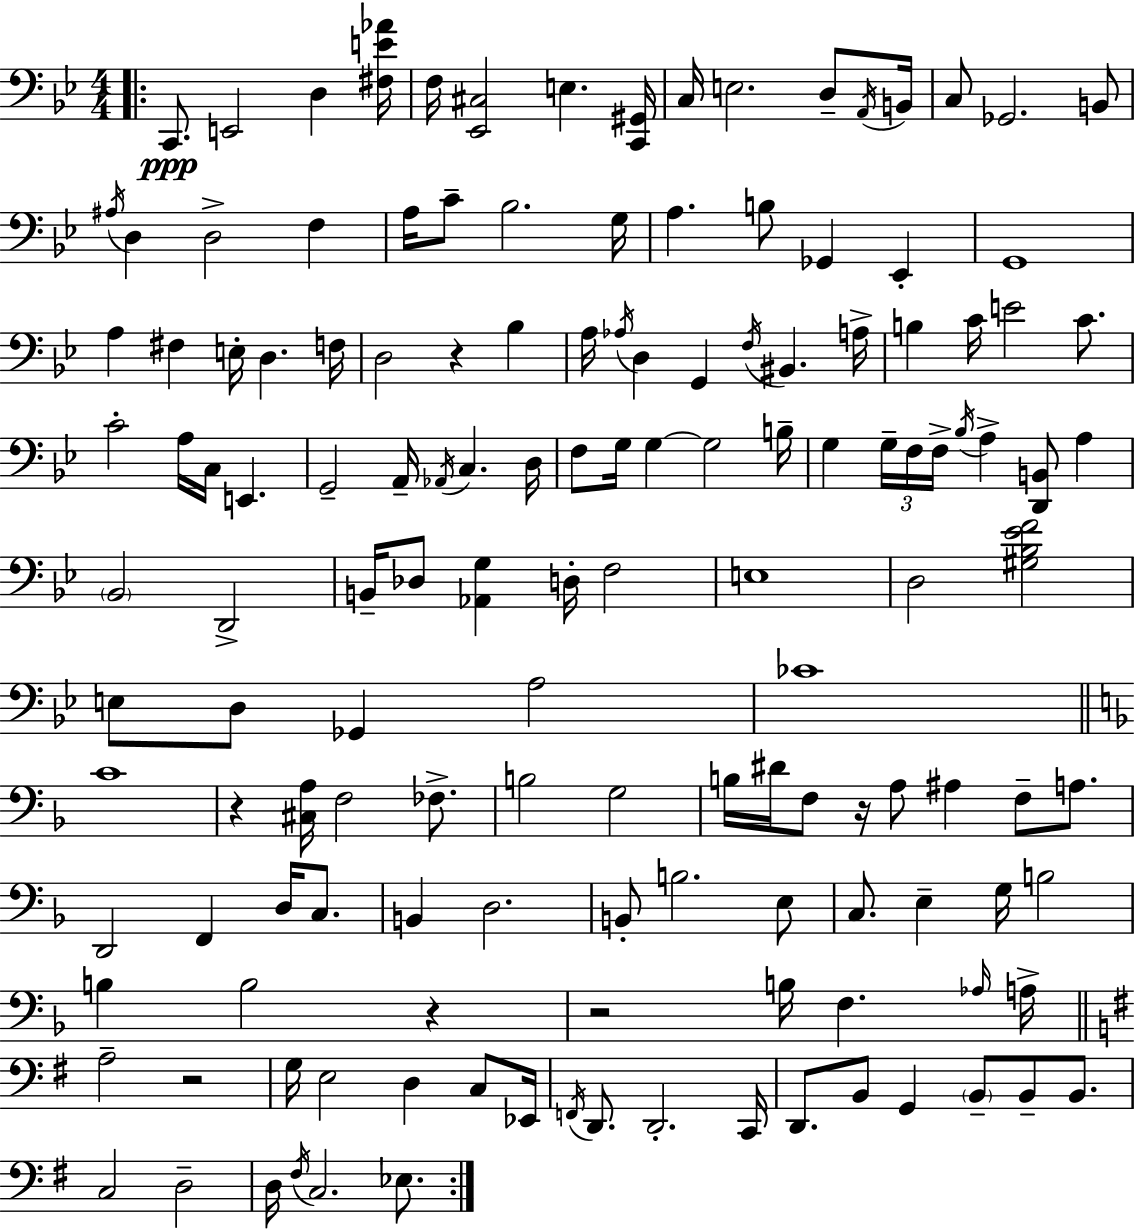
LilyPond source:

{
  \clef bass
  \numericTimeSignature
  \time 4/4
  \key bes \major
  \repeat volta 2 { \bar ".|:" c,8.\ppp e,2 d4 <fis e' aes'>16 | f16 <ees, cis>2 e4. <c, gis,>16 | c16 e2. d8-- \acciaccatura { a,16 } b,16 | c8 ges,2. b,8 | \break \acciaccatura { ais16 } d4 d2-> f4 | a16 c'8-- bes2. g16 | a4. b8 ges,4 ees,4-. | g,1 | \break a4 fis4 e16-. d4. f16 | d2 r4 bes4 | a16 \acciaccatura { aes16 } d4 g,4 \acciaccatura { f16 } bis,4. a16-> | b4 c'16 e'2 c'8. | \break c'2-. a16 c16 e,4. | g,2-- a,16-- \acciaccatura { aes,16 } c4. d16 | f8 g16 g4~ g2 b16-- | g4 \tuplet 3/2 { g16-- f16 f16-> } \acciaccatura { bes16 } a4-> <d, b,>8 a4 | \break \parenthesize bes,2 d,2-> | b,16-- des8 <aes, g>4 d16-. f2 | e1 | d2 <gis bes ees' f'>2 | \break e8 d8 ges,4 a2 | ces'1 | \bar "||" \break \key f \major c'1 | r4 <cis a>16 f2 fes8.-> | b2 g2 | b16 dis'16 f8 r16 a8 ais4 f8-- a8. | \break d,2 f,4 d16 c8. | b,4 d2. | b,8-. b2. e8 | c8. e4-- g16 b2 | \break b4 b2 r4 | r2 b16 f4. \grace { aes16 } a16-> | \bar "||" \break \key g \major a2-- r2 | g16 e2 d4 c8 ees,16 | \acciaccatura { f,16 } d,8. d,2.-. c,16 | d,8. b,8 g,4 \parenthesize b,8-- b,8-- b,8. | \break c2 d2-- | d16 \acciaccatura { fis16 } c2. ees8. | }
}